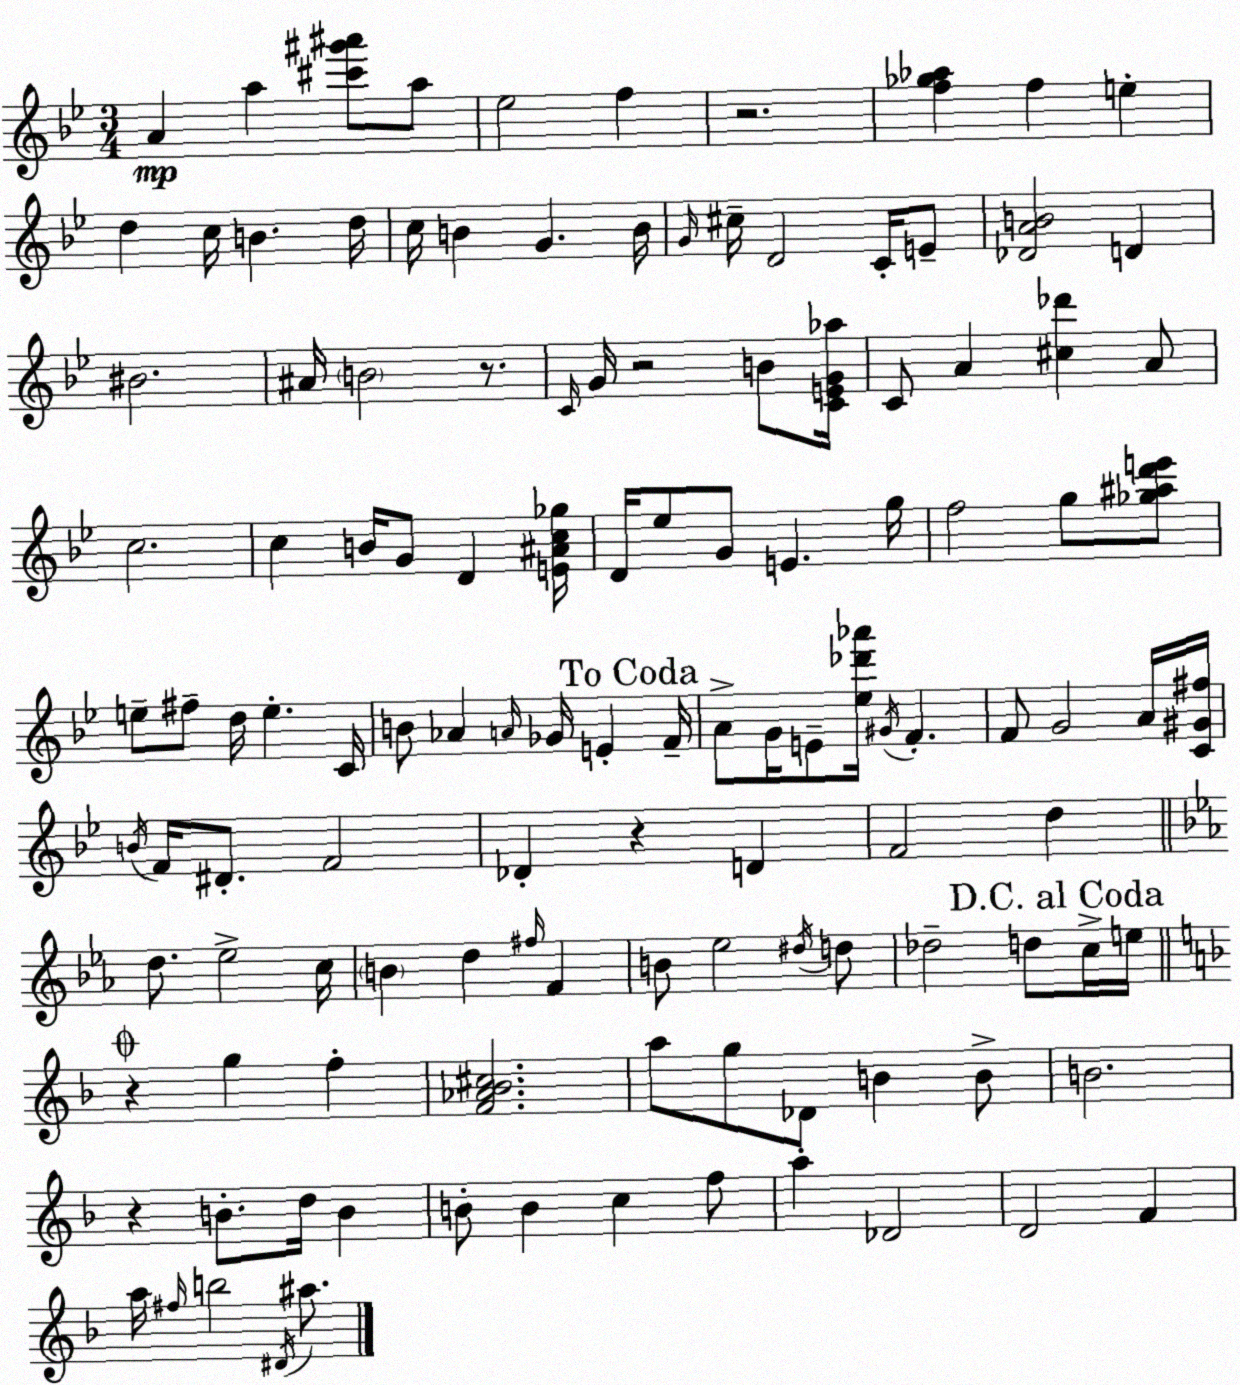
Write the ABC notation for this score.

X:1
T:
M:3/4
L:1/8
K:Bb
!mp!A2 a2 [^c'^g'^a'] =a | e4 f2 | z6 | [f_g_a]2 f2 .=e2 |
d2 c/2 =B3 d/2 | c/2 =B2 G3 =B/2 | {G/2} !tenuto!^c/2 D4 .=C/2 !tenuto!=E | [_DA=B]4 =D2 |
^B6 | ^A/2 =B4 z3/2 | {C/2} G/2 z4 =B [C=EG_a]/2 | C A2 [^c_d']2 A |
c6 | c2 =B/2 G D2 [=E^Ac_g]/2 | D/2 e G =E3 g/2 | f4 g [_g^ad'=e'] |
!tenuto!=e !tenuto!^f d/2 .=e3 C/2 | =B _A2 {=A/2} _G/2 .=E2 !tenuto!F/2 "^To Coda"| !accent!A G/2 !tenuto!=E [_e_d'_a']/2 {/^G/2} .F3 | F G4 A/2 [C^G^f]/2 |
{/=B/2} F/2 .^D3/2 F4 | ._D2 z2 =D2 | F4 d2 ||
K:Eb
d3/2 !accent!e4 c/2 | =B2 d2 {^f/2} =F2 | =B e4 {/^d/2} =d | !tenuto!_d4 =d !accent!c/2 =e/2 "^D.C. al Coda"||
K:Dm
!coda!z2 g2 .f2 | [F_AB^c]6 | a g _D =B2 !accent!=B | =B6 |
z2 .=B3/2 d/2 =B2 | .=B =B2 c2 f | .a2 _D4 | D4 F2 |
a/2 {^f/2} =b4 {/^D/2} ^a3/2 |]